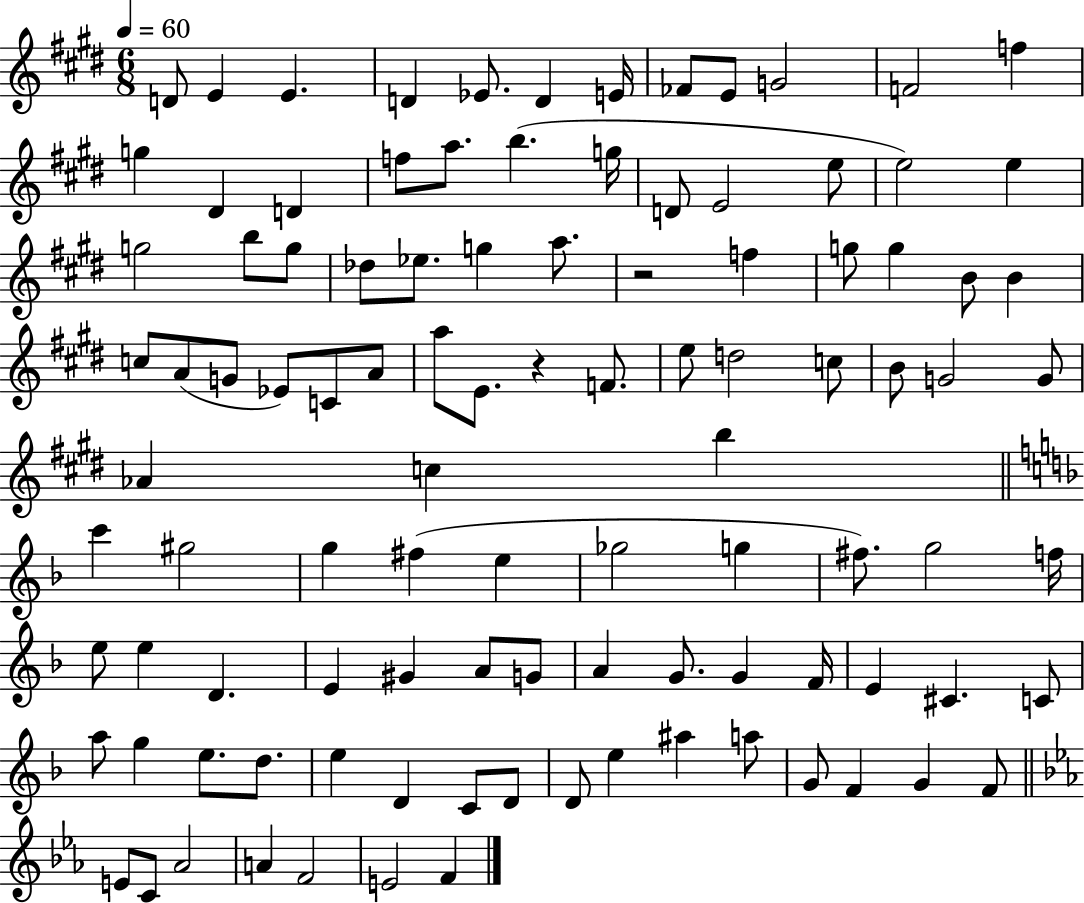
{
  \clef treble
  \numericTimeSignature
  \time 6/8
  \key e \major
  \tempo 4 = 60
  d'8 e'4 e'4. | d'4 ees'8. d'4 e'16 | fes'8 e'8 g'2 | f'2 f''4 | \break g''4 dis'4 d'4 | f''8 a''8. b''4.( g''16 | d'8 e'2 e''8 | e''2) e''4 | \break g''2 b''8 g''8 | des''8 ees''8. g''4 a''8. | r2 f''4 | g''8 g''4 b'8 b'4 | \break c''8 a'8( g'8 ees'8) c'8 a'8 | a''8 e'8. r4 f'8. | e''8 d''2 c''8 | b'8 g'2 g'8 | \break aes'4 c''4 b''4 | \bar "||" \break \key d \minor c'''4 gis''2 | g''4 fis''4( e''4 | ges''2 g''4 | fis''8.) g''2 f''16 | \break e''8 e''4 d'4. | e'4 gis'4 a'8 g'8 | a'4 g'8. g'4 f'16 | e'4 cis'4. c'8 | \break a''8 g''4 e''8. d''8. | e''4 d'4 c'8 d'8 | d'8 e''4 ais''4 a''8 | g'8 f'4 g'4 f'8 | \break \bar "||" \break \key ees \major e'8 c'8 aes'2 | a'4 f'2 | e'2 f'4 | \bar "|."
}